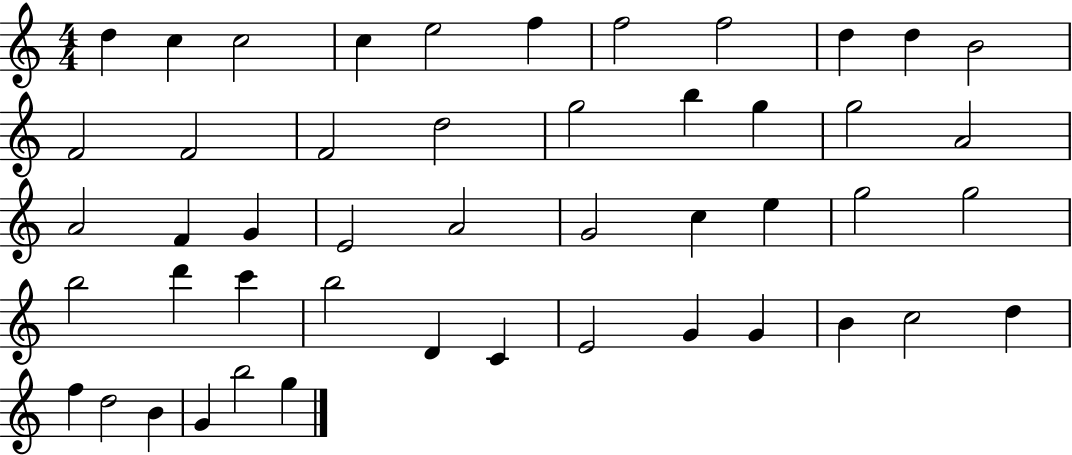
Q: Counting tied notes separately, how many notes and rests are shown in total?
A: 48